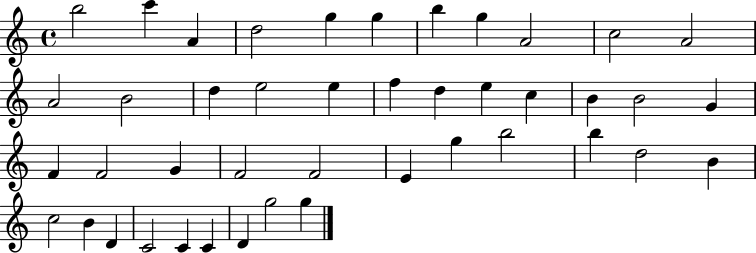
{
  \clef treble
  \time 4/4
  \defaultTimeSignature
  \key c \major
  b''2 c'''4 a'4 | d''2 g''4 g''4 | b''4 g''4 a'2 | c''2 a'2 | \break a'2 b'2 | d''4 e''2 e''4 | f''4 d''4 e''4 c''4 | b'4 b'2 g'4 | \break f'4 f'2 g'4 | f'2 f'2 | e'4 g''4 b''2 | b''4 d''2 b'4 | \break c''2 b'4 d'4 | c'2 c'4 c'4 | d'4 g''2 g''4 | \bar "|."
}